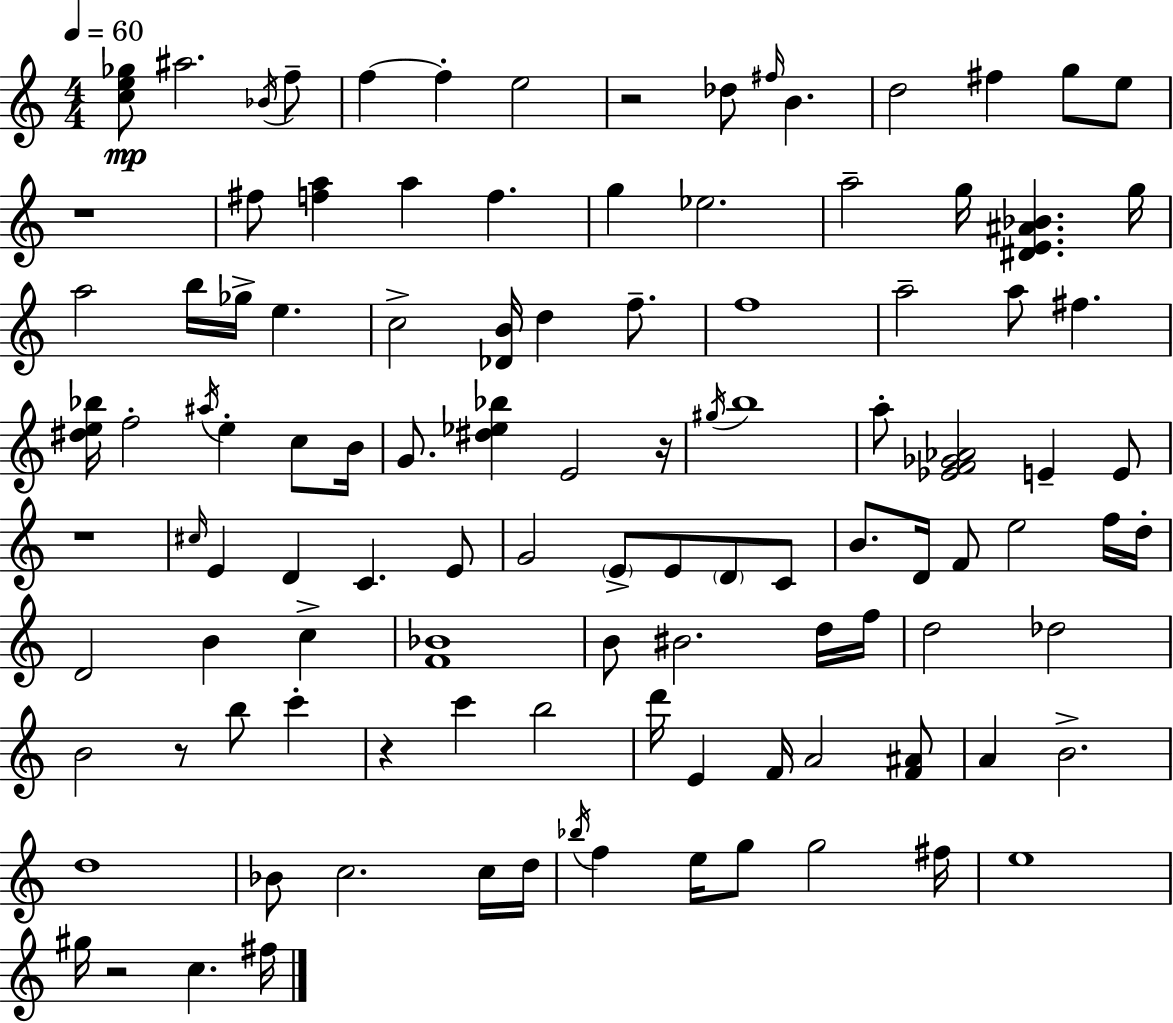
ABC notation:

X:1
T:
M:4/4
L:1/8
Q:1/4=60
K:Am
!mp![ce_g] ^a6 {/_B/2} !tenuto!f | f2- .f2 e4 | z4 _d {^f/2} B3 | d4 ^f2 g e |
z8 | ^f [=fa]2 a2 =f3 | g2 _e6 | !tenuto!a4 g/2 [^DE^A_B]3 g/2 |
a4 b/2 !accent!_g/2 e3 | !accent!c4 [_DB]/2 =d2 !tenuto!f3/2 | f8 | !tenuto!a4 a ^f3 |
[^de_b]/2 .f4 {/^a/2} .e2 c =B/2 | G3/2 [^d_e_b]2 =E4 z/2 | {/^g/2} b8 | .a [_EF_G_A]4 !tenuto!=E2 =E |
z8 | {^c/2} E2 D2 =C3 E | G4 !accent!E E D C | B3/2 D/2 F e4 f/2 .d/2 |
D4 B2 !accent!c2 | [F_B]8 | B ^B6 d/2 f/2 | d4 _d4 |
B4 z b .c'2 | z2 c'2 b4 | d'/2 E2 F/2 A4 [F^A] | A2 !accent!B6 |
d8 | _B c6 c/2 d/2 | {/_b/2} f2 e/2 g g4 ^f/2 | e8 |
^g/2 z4 c3 ^f/2 |]